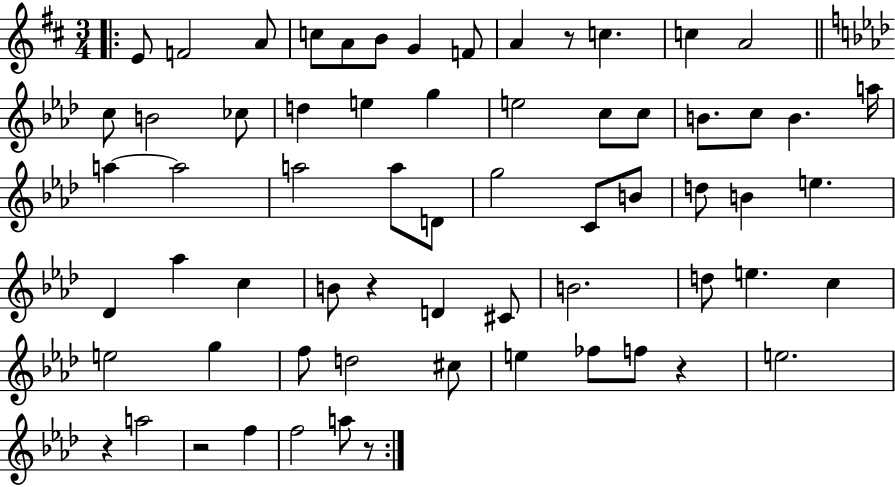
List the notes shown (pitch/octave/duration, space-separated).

E4/e F4/h A4/e C5/e A4/e B4/e G4/q F4/e A4/q R/e C5/q. C5/q A4/h C5/e B4/h Cb5/e D5/q E5/q G5/q E5/h C5/e C5/e B4/e. C5/e B4/q. A5/s A5/q A5/h A5/h A5/e D4/e G5/h C4/e B4/e D5/e B4/q E5/q. Db4/q Ab5/q C5/q B4/e R/q D4/q C#4/e B4/h. D5/e E5/q. C5/q E5/h G5/q F5/e D5/h C#5/e E5/q Fb5/e F5/e R/q E5/h. R/q A5/h R/h F5/q F5/h A5/e R/e